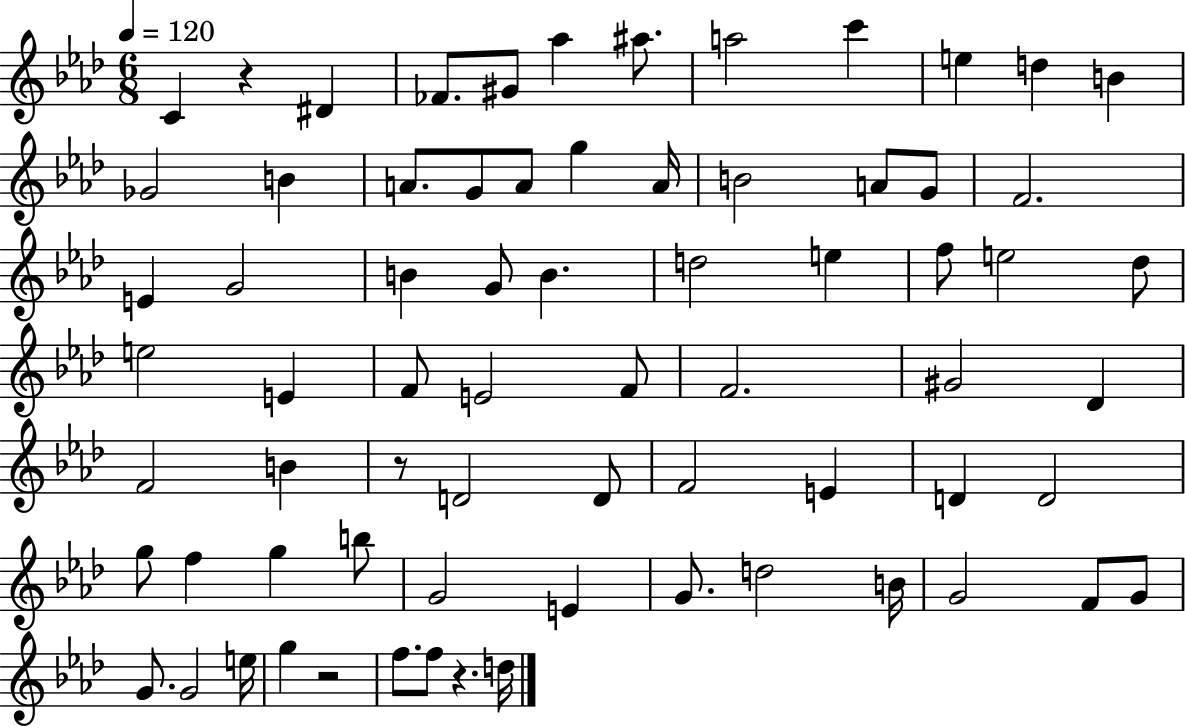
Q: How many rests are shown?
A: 4